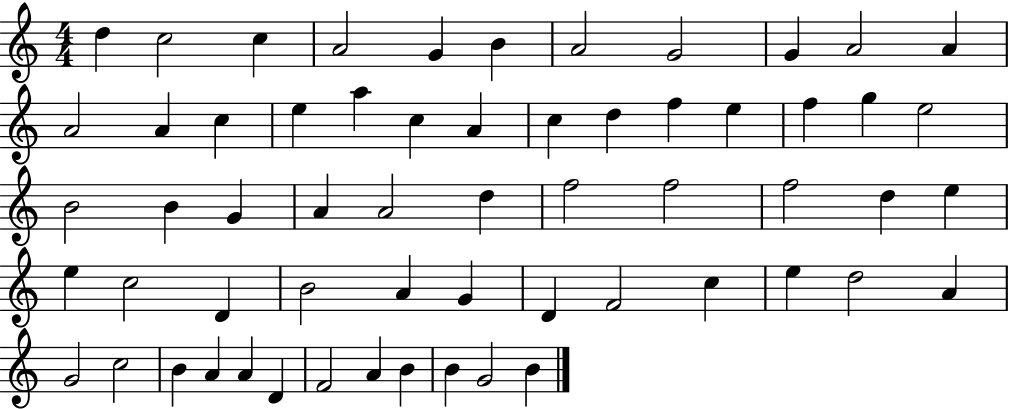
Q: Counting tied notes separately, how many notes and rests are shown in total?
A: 60